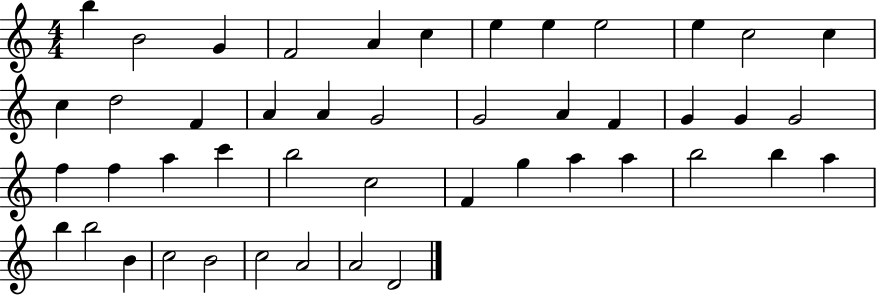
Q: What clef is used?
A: treble